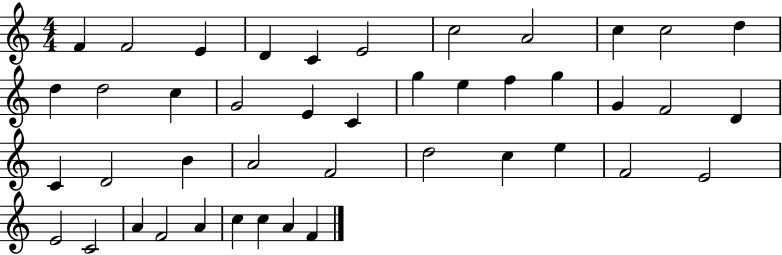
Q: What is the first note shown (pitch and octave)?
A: F4